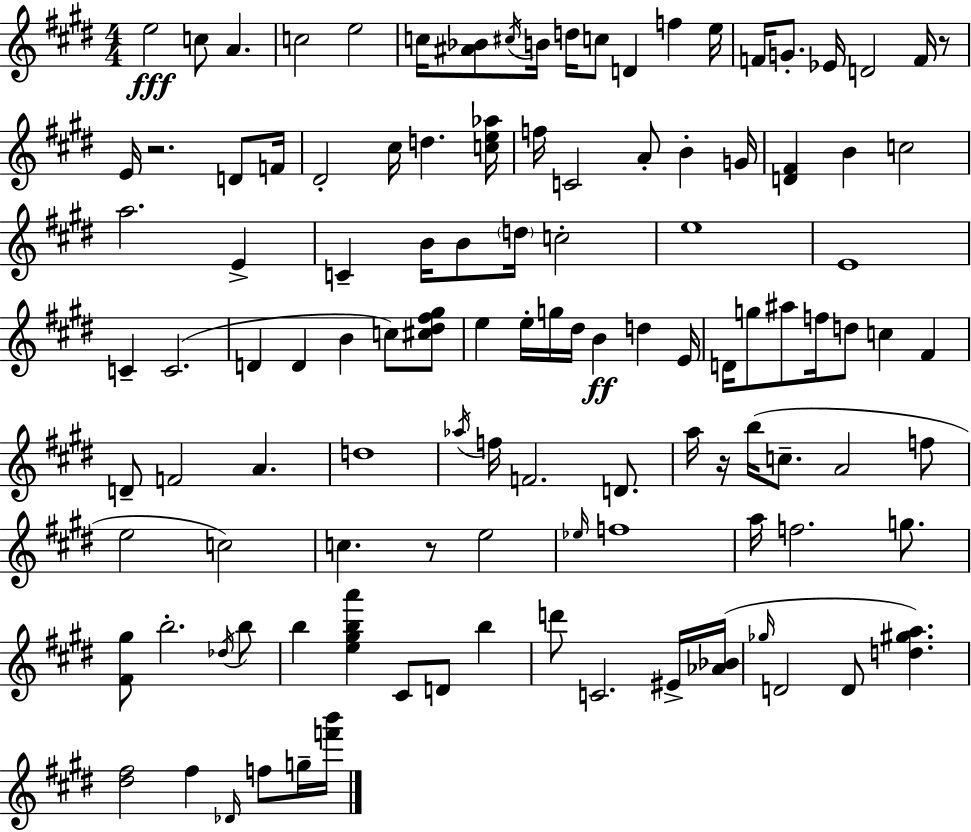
{
  \clef treble
  \numericTimeSignature
  \time 4/4
  \key e \major
  e''2\fff c''8 a'4. | c''2 e''2 | c''16 <ais' bes'>8 \acciaccatura { cis''16 } b'16 d''16 c''8 d'4 f''4 e''16 | f'16 g'8.-. ees'16 d'2 f'16 r8 | \break e'16 r2. d'8 f'16 | dis'2-. cis''16 d''4. <c'' e'' aes''>16 | f''16 c'2 a'8-. b'4-. g'16 | <d' fis'>4 b'4 c''2 | \break a''2. e'4-> | c'4-- b'16 b'8 \parenthesize d''16 c''2-. | e''1 | e'1 | \break c'4-- c'2.( | d'4 d'4 b'4 c''8) <cis'' dis'' fis'' gis''>8 | e''4 e''16-. g''16 dis''16 b'4\ff d''4 e'16 | d'16 g''8 ais''8 f''16 d''8 c''4 fis'4 | \break d'8-- f'2 a'4. | d''1 | \acciaccatura { aes''16 } f''16 f'2. d'8. | a''16 r16 b''16( c''8.-- a'2 f''8 | \break e''2 c''2) | c''4. r8 e''2 | \grace { ees''16 } f''1 | a''16 f''2. g''8. | \break <fis' gis''>8 b''2.-. \acciaccatura { des''16 } b''8 | b''4 <e'' gis'' b'' a'''>4 cis'8 d'8 b''4 | d'''8 c'2. eis'16-> <aes' bes'>16( | \grace { ges''16 } d'2 d'8 <d'' gis'' a''>4.) | \break <dis'' fis''>2 fis''4 \grace { des'16 } f''8 g''16-- <f''' b'''>16 | \bar "|."
}